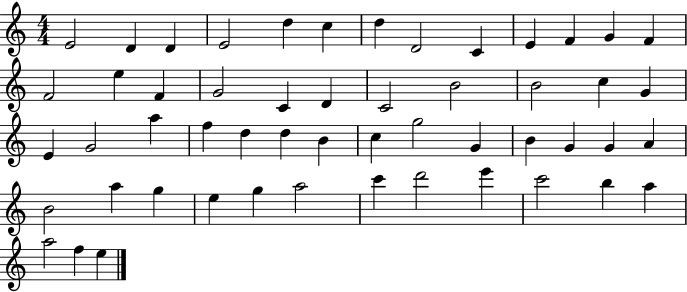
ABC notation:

X:1
T:
M:4/4
L:1/8
K:C
E4 D2 D2 | E4 d2 c2 | d2 D4 C2 | E2 F2 G2 F2 |
F4 e2 F2 | G4 C2 D2 | C4 B4 | B4 c2 G2 |
E2 G4 a2 | f2 d2 d2 B2 | c2 g4 G2 | B2 G2 G2 A2 |
B4 a2 g2 | e2 g2 a4 | c'2 d'4 e'2 | c'4 b2 a2 |
a4 f2 e2 |]